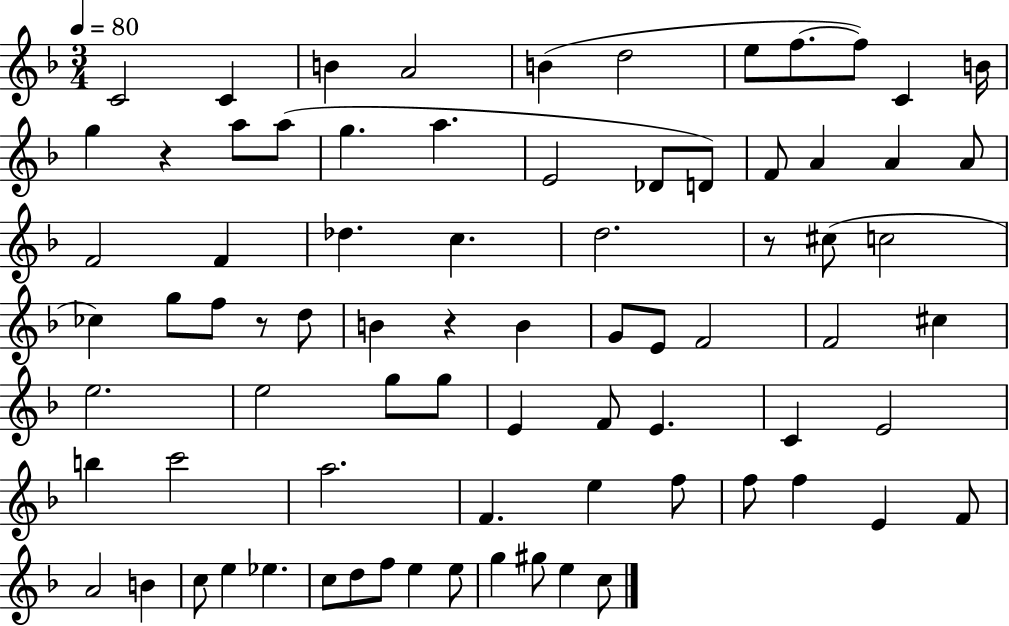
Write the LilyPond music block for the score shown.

{
  \clef treble
  \numericTimeSignature
  \time 3/4
  \key f \major
  \tempo 4 = 80
  c'2 c'4 | b'4 a'2 | b'4( d''2 | e''8 f''8.~ f''8) c'4 b'16 | \break g''4 r4 a''8 a''8( | g''4. a''4. | e'2 des'8 d'8) | f'8 a'4 a'4 a'8 | \break f'2 f'4 | des''4. c''4. | d''2. | r8 cis''8( c''2 | \break ces''4) g''8 f''8 r8 d''8 | b'4 r4 b'4 | g'8 e'8 f'2 | f'2 cis''4 | \break e''2. | e''2 g''8 g''8 | e'4 f'8 e'4. | c'4 e'2 | \break b''4 c'''2 | a''2. | f'4. e''4 f''8 | f''8 f''4 e'4 f'8 | \break a'2 b'4 | c''8 e''4 ees''4. | c''8 d''8 f''8 e''4 e''8 | g''4 gis''8 e''4 c''8 | \break \bar "|."
}